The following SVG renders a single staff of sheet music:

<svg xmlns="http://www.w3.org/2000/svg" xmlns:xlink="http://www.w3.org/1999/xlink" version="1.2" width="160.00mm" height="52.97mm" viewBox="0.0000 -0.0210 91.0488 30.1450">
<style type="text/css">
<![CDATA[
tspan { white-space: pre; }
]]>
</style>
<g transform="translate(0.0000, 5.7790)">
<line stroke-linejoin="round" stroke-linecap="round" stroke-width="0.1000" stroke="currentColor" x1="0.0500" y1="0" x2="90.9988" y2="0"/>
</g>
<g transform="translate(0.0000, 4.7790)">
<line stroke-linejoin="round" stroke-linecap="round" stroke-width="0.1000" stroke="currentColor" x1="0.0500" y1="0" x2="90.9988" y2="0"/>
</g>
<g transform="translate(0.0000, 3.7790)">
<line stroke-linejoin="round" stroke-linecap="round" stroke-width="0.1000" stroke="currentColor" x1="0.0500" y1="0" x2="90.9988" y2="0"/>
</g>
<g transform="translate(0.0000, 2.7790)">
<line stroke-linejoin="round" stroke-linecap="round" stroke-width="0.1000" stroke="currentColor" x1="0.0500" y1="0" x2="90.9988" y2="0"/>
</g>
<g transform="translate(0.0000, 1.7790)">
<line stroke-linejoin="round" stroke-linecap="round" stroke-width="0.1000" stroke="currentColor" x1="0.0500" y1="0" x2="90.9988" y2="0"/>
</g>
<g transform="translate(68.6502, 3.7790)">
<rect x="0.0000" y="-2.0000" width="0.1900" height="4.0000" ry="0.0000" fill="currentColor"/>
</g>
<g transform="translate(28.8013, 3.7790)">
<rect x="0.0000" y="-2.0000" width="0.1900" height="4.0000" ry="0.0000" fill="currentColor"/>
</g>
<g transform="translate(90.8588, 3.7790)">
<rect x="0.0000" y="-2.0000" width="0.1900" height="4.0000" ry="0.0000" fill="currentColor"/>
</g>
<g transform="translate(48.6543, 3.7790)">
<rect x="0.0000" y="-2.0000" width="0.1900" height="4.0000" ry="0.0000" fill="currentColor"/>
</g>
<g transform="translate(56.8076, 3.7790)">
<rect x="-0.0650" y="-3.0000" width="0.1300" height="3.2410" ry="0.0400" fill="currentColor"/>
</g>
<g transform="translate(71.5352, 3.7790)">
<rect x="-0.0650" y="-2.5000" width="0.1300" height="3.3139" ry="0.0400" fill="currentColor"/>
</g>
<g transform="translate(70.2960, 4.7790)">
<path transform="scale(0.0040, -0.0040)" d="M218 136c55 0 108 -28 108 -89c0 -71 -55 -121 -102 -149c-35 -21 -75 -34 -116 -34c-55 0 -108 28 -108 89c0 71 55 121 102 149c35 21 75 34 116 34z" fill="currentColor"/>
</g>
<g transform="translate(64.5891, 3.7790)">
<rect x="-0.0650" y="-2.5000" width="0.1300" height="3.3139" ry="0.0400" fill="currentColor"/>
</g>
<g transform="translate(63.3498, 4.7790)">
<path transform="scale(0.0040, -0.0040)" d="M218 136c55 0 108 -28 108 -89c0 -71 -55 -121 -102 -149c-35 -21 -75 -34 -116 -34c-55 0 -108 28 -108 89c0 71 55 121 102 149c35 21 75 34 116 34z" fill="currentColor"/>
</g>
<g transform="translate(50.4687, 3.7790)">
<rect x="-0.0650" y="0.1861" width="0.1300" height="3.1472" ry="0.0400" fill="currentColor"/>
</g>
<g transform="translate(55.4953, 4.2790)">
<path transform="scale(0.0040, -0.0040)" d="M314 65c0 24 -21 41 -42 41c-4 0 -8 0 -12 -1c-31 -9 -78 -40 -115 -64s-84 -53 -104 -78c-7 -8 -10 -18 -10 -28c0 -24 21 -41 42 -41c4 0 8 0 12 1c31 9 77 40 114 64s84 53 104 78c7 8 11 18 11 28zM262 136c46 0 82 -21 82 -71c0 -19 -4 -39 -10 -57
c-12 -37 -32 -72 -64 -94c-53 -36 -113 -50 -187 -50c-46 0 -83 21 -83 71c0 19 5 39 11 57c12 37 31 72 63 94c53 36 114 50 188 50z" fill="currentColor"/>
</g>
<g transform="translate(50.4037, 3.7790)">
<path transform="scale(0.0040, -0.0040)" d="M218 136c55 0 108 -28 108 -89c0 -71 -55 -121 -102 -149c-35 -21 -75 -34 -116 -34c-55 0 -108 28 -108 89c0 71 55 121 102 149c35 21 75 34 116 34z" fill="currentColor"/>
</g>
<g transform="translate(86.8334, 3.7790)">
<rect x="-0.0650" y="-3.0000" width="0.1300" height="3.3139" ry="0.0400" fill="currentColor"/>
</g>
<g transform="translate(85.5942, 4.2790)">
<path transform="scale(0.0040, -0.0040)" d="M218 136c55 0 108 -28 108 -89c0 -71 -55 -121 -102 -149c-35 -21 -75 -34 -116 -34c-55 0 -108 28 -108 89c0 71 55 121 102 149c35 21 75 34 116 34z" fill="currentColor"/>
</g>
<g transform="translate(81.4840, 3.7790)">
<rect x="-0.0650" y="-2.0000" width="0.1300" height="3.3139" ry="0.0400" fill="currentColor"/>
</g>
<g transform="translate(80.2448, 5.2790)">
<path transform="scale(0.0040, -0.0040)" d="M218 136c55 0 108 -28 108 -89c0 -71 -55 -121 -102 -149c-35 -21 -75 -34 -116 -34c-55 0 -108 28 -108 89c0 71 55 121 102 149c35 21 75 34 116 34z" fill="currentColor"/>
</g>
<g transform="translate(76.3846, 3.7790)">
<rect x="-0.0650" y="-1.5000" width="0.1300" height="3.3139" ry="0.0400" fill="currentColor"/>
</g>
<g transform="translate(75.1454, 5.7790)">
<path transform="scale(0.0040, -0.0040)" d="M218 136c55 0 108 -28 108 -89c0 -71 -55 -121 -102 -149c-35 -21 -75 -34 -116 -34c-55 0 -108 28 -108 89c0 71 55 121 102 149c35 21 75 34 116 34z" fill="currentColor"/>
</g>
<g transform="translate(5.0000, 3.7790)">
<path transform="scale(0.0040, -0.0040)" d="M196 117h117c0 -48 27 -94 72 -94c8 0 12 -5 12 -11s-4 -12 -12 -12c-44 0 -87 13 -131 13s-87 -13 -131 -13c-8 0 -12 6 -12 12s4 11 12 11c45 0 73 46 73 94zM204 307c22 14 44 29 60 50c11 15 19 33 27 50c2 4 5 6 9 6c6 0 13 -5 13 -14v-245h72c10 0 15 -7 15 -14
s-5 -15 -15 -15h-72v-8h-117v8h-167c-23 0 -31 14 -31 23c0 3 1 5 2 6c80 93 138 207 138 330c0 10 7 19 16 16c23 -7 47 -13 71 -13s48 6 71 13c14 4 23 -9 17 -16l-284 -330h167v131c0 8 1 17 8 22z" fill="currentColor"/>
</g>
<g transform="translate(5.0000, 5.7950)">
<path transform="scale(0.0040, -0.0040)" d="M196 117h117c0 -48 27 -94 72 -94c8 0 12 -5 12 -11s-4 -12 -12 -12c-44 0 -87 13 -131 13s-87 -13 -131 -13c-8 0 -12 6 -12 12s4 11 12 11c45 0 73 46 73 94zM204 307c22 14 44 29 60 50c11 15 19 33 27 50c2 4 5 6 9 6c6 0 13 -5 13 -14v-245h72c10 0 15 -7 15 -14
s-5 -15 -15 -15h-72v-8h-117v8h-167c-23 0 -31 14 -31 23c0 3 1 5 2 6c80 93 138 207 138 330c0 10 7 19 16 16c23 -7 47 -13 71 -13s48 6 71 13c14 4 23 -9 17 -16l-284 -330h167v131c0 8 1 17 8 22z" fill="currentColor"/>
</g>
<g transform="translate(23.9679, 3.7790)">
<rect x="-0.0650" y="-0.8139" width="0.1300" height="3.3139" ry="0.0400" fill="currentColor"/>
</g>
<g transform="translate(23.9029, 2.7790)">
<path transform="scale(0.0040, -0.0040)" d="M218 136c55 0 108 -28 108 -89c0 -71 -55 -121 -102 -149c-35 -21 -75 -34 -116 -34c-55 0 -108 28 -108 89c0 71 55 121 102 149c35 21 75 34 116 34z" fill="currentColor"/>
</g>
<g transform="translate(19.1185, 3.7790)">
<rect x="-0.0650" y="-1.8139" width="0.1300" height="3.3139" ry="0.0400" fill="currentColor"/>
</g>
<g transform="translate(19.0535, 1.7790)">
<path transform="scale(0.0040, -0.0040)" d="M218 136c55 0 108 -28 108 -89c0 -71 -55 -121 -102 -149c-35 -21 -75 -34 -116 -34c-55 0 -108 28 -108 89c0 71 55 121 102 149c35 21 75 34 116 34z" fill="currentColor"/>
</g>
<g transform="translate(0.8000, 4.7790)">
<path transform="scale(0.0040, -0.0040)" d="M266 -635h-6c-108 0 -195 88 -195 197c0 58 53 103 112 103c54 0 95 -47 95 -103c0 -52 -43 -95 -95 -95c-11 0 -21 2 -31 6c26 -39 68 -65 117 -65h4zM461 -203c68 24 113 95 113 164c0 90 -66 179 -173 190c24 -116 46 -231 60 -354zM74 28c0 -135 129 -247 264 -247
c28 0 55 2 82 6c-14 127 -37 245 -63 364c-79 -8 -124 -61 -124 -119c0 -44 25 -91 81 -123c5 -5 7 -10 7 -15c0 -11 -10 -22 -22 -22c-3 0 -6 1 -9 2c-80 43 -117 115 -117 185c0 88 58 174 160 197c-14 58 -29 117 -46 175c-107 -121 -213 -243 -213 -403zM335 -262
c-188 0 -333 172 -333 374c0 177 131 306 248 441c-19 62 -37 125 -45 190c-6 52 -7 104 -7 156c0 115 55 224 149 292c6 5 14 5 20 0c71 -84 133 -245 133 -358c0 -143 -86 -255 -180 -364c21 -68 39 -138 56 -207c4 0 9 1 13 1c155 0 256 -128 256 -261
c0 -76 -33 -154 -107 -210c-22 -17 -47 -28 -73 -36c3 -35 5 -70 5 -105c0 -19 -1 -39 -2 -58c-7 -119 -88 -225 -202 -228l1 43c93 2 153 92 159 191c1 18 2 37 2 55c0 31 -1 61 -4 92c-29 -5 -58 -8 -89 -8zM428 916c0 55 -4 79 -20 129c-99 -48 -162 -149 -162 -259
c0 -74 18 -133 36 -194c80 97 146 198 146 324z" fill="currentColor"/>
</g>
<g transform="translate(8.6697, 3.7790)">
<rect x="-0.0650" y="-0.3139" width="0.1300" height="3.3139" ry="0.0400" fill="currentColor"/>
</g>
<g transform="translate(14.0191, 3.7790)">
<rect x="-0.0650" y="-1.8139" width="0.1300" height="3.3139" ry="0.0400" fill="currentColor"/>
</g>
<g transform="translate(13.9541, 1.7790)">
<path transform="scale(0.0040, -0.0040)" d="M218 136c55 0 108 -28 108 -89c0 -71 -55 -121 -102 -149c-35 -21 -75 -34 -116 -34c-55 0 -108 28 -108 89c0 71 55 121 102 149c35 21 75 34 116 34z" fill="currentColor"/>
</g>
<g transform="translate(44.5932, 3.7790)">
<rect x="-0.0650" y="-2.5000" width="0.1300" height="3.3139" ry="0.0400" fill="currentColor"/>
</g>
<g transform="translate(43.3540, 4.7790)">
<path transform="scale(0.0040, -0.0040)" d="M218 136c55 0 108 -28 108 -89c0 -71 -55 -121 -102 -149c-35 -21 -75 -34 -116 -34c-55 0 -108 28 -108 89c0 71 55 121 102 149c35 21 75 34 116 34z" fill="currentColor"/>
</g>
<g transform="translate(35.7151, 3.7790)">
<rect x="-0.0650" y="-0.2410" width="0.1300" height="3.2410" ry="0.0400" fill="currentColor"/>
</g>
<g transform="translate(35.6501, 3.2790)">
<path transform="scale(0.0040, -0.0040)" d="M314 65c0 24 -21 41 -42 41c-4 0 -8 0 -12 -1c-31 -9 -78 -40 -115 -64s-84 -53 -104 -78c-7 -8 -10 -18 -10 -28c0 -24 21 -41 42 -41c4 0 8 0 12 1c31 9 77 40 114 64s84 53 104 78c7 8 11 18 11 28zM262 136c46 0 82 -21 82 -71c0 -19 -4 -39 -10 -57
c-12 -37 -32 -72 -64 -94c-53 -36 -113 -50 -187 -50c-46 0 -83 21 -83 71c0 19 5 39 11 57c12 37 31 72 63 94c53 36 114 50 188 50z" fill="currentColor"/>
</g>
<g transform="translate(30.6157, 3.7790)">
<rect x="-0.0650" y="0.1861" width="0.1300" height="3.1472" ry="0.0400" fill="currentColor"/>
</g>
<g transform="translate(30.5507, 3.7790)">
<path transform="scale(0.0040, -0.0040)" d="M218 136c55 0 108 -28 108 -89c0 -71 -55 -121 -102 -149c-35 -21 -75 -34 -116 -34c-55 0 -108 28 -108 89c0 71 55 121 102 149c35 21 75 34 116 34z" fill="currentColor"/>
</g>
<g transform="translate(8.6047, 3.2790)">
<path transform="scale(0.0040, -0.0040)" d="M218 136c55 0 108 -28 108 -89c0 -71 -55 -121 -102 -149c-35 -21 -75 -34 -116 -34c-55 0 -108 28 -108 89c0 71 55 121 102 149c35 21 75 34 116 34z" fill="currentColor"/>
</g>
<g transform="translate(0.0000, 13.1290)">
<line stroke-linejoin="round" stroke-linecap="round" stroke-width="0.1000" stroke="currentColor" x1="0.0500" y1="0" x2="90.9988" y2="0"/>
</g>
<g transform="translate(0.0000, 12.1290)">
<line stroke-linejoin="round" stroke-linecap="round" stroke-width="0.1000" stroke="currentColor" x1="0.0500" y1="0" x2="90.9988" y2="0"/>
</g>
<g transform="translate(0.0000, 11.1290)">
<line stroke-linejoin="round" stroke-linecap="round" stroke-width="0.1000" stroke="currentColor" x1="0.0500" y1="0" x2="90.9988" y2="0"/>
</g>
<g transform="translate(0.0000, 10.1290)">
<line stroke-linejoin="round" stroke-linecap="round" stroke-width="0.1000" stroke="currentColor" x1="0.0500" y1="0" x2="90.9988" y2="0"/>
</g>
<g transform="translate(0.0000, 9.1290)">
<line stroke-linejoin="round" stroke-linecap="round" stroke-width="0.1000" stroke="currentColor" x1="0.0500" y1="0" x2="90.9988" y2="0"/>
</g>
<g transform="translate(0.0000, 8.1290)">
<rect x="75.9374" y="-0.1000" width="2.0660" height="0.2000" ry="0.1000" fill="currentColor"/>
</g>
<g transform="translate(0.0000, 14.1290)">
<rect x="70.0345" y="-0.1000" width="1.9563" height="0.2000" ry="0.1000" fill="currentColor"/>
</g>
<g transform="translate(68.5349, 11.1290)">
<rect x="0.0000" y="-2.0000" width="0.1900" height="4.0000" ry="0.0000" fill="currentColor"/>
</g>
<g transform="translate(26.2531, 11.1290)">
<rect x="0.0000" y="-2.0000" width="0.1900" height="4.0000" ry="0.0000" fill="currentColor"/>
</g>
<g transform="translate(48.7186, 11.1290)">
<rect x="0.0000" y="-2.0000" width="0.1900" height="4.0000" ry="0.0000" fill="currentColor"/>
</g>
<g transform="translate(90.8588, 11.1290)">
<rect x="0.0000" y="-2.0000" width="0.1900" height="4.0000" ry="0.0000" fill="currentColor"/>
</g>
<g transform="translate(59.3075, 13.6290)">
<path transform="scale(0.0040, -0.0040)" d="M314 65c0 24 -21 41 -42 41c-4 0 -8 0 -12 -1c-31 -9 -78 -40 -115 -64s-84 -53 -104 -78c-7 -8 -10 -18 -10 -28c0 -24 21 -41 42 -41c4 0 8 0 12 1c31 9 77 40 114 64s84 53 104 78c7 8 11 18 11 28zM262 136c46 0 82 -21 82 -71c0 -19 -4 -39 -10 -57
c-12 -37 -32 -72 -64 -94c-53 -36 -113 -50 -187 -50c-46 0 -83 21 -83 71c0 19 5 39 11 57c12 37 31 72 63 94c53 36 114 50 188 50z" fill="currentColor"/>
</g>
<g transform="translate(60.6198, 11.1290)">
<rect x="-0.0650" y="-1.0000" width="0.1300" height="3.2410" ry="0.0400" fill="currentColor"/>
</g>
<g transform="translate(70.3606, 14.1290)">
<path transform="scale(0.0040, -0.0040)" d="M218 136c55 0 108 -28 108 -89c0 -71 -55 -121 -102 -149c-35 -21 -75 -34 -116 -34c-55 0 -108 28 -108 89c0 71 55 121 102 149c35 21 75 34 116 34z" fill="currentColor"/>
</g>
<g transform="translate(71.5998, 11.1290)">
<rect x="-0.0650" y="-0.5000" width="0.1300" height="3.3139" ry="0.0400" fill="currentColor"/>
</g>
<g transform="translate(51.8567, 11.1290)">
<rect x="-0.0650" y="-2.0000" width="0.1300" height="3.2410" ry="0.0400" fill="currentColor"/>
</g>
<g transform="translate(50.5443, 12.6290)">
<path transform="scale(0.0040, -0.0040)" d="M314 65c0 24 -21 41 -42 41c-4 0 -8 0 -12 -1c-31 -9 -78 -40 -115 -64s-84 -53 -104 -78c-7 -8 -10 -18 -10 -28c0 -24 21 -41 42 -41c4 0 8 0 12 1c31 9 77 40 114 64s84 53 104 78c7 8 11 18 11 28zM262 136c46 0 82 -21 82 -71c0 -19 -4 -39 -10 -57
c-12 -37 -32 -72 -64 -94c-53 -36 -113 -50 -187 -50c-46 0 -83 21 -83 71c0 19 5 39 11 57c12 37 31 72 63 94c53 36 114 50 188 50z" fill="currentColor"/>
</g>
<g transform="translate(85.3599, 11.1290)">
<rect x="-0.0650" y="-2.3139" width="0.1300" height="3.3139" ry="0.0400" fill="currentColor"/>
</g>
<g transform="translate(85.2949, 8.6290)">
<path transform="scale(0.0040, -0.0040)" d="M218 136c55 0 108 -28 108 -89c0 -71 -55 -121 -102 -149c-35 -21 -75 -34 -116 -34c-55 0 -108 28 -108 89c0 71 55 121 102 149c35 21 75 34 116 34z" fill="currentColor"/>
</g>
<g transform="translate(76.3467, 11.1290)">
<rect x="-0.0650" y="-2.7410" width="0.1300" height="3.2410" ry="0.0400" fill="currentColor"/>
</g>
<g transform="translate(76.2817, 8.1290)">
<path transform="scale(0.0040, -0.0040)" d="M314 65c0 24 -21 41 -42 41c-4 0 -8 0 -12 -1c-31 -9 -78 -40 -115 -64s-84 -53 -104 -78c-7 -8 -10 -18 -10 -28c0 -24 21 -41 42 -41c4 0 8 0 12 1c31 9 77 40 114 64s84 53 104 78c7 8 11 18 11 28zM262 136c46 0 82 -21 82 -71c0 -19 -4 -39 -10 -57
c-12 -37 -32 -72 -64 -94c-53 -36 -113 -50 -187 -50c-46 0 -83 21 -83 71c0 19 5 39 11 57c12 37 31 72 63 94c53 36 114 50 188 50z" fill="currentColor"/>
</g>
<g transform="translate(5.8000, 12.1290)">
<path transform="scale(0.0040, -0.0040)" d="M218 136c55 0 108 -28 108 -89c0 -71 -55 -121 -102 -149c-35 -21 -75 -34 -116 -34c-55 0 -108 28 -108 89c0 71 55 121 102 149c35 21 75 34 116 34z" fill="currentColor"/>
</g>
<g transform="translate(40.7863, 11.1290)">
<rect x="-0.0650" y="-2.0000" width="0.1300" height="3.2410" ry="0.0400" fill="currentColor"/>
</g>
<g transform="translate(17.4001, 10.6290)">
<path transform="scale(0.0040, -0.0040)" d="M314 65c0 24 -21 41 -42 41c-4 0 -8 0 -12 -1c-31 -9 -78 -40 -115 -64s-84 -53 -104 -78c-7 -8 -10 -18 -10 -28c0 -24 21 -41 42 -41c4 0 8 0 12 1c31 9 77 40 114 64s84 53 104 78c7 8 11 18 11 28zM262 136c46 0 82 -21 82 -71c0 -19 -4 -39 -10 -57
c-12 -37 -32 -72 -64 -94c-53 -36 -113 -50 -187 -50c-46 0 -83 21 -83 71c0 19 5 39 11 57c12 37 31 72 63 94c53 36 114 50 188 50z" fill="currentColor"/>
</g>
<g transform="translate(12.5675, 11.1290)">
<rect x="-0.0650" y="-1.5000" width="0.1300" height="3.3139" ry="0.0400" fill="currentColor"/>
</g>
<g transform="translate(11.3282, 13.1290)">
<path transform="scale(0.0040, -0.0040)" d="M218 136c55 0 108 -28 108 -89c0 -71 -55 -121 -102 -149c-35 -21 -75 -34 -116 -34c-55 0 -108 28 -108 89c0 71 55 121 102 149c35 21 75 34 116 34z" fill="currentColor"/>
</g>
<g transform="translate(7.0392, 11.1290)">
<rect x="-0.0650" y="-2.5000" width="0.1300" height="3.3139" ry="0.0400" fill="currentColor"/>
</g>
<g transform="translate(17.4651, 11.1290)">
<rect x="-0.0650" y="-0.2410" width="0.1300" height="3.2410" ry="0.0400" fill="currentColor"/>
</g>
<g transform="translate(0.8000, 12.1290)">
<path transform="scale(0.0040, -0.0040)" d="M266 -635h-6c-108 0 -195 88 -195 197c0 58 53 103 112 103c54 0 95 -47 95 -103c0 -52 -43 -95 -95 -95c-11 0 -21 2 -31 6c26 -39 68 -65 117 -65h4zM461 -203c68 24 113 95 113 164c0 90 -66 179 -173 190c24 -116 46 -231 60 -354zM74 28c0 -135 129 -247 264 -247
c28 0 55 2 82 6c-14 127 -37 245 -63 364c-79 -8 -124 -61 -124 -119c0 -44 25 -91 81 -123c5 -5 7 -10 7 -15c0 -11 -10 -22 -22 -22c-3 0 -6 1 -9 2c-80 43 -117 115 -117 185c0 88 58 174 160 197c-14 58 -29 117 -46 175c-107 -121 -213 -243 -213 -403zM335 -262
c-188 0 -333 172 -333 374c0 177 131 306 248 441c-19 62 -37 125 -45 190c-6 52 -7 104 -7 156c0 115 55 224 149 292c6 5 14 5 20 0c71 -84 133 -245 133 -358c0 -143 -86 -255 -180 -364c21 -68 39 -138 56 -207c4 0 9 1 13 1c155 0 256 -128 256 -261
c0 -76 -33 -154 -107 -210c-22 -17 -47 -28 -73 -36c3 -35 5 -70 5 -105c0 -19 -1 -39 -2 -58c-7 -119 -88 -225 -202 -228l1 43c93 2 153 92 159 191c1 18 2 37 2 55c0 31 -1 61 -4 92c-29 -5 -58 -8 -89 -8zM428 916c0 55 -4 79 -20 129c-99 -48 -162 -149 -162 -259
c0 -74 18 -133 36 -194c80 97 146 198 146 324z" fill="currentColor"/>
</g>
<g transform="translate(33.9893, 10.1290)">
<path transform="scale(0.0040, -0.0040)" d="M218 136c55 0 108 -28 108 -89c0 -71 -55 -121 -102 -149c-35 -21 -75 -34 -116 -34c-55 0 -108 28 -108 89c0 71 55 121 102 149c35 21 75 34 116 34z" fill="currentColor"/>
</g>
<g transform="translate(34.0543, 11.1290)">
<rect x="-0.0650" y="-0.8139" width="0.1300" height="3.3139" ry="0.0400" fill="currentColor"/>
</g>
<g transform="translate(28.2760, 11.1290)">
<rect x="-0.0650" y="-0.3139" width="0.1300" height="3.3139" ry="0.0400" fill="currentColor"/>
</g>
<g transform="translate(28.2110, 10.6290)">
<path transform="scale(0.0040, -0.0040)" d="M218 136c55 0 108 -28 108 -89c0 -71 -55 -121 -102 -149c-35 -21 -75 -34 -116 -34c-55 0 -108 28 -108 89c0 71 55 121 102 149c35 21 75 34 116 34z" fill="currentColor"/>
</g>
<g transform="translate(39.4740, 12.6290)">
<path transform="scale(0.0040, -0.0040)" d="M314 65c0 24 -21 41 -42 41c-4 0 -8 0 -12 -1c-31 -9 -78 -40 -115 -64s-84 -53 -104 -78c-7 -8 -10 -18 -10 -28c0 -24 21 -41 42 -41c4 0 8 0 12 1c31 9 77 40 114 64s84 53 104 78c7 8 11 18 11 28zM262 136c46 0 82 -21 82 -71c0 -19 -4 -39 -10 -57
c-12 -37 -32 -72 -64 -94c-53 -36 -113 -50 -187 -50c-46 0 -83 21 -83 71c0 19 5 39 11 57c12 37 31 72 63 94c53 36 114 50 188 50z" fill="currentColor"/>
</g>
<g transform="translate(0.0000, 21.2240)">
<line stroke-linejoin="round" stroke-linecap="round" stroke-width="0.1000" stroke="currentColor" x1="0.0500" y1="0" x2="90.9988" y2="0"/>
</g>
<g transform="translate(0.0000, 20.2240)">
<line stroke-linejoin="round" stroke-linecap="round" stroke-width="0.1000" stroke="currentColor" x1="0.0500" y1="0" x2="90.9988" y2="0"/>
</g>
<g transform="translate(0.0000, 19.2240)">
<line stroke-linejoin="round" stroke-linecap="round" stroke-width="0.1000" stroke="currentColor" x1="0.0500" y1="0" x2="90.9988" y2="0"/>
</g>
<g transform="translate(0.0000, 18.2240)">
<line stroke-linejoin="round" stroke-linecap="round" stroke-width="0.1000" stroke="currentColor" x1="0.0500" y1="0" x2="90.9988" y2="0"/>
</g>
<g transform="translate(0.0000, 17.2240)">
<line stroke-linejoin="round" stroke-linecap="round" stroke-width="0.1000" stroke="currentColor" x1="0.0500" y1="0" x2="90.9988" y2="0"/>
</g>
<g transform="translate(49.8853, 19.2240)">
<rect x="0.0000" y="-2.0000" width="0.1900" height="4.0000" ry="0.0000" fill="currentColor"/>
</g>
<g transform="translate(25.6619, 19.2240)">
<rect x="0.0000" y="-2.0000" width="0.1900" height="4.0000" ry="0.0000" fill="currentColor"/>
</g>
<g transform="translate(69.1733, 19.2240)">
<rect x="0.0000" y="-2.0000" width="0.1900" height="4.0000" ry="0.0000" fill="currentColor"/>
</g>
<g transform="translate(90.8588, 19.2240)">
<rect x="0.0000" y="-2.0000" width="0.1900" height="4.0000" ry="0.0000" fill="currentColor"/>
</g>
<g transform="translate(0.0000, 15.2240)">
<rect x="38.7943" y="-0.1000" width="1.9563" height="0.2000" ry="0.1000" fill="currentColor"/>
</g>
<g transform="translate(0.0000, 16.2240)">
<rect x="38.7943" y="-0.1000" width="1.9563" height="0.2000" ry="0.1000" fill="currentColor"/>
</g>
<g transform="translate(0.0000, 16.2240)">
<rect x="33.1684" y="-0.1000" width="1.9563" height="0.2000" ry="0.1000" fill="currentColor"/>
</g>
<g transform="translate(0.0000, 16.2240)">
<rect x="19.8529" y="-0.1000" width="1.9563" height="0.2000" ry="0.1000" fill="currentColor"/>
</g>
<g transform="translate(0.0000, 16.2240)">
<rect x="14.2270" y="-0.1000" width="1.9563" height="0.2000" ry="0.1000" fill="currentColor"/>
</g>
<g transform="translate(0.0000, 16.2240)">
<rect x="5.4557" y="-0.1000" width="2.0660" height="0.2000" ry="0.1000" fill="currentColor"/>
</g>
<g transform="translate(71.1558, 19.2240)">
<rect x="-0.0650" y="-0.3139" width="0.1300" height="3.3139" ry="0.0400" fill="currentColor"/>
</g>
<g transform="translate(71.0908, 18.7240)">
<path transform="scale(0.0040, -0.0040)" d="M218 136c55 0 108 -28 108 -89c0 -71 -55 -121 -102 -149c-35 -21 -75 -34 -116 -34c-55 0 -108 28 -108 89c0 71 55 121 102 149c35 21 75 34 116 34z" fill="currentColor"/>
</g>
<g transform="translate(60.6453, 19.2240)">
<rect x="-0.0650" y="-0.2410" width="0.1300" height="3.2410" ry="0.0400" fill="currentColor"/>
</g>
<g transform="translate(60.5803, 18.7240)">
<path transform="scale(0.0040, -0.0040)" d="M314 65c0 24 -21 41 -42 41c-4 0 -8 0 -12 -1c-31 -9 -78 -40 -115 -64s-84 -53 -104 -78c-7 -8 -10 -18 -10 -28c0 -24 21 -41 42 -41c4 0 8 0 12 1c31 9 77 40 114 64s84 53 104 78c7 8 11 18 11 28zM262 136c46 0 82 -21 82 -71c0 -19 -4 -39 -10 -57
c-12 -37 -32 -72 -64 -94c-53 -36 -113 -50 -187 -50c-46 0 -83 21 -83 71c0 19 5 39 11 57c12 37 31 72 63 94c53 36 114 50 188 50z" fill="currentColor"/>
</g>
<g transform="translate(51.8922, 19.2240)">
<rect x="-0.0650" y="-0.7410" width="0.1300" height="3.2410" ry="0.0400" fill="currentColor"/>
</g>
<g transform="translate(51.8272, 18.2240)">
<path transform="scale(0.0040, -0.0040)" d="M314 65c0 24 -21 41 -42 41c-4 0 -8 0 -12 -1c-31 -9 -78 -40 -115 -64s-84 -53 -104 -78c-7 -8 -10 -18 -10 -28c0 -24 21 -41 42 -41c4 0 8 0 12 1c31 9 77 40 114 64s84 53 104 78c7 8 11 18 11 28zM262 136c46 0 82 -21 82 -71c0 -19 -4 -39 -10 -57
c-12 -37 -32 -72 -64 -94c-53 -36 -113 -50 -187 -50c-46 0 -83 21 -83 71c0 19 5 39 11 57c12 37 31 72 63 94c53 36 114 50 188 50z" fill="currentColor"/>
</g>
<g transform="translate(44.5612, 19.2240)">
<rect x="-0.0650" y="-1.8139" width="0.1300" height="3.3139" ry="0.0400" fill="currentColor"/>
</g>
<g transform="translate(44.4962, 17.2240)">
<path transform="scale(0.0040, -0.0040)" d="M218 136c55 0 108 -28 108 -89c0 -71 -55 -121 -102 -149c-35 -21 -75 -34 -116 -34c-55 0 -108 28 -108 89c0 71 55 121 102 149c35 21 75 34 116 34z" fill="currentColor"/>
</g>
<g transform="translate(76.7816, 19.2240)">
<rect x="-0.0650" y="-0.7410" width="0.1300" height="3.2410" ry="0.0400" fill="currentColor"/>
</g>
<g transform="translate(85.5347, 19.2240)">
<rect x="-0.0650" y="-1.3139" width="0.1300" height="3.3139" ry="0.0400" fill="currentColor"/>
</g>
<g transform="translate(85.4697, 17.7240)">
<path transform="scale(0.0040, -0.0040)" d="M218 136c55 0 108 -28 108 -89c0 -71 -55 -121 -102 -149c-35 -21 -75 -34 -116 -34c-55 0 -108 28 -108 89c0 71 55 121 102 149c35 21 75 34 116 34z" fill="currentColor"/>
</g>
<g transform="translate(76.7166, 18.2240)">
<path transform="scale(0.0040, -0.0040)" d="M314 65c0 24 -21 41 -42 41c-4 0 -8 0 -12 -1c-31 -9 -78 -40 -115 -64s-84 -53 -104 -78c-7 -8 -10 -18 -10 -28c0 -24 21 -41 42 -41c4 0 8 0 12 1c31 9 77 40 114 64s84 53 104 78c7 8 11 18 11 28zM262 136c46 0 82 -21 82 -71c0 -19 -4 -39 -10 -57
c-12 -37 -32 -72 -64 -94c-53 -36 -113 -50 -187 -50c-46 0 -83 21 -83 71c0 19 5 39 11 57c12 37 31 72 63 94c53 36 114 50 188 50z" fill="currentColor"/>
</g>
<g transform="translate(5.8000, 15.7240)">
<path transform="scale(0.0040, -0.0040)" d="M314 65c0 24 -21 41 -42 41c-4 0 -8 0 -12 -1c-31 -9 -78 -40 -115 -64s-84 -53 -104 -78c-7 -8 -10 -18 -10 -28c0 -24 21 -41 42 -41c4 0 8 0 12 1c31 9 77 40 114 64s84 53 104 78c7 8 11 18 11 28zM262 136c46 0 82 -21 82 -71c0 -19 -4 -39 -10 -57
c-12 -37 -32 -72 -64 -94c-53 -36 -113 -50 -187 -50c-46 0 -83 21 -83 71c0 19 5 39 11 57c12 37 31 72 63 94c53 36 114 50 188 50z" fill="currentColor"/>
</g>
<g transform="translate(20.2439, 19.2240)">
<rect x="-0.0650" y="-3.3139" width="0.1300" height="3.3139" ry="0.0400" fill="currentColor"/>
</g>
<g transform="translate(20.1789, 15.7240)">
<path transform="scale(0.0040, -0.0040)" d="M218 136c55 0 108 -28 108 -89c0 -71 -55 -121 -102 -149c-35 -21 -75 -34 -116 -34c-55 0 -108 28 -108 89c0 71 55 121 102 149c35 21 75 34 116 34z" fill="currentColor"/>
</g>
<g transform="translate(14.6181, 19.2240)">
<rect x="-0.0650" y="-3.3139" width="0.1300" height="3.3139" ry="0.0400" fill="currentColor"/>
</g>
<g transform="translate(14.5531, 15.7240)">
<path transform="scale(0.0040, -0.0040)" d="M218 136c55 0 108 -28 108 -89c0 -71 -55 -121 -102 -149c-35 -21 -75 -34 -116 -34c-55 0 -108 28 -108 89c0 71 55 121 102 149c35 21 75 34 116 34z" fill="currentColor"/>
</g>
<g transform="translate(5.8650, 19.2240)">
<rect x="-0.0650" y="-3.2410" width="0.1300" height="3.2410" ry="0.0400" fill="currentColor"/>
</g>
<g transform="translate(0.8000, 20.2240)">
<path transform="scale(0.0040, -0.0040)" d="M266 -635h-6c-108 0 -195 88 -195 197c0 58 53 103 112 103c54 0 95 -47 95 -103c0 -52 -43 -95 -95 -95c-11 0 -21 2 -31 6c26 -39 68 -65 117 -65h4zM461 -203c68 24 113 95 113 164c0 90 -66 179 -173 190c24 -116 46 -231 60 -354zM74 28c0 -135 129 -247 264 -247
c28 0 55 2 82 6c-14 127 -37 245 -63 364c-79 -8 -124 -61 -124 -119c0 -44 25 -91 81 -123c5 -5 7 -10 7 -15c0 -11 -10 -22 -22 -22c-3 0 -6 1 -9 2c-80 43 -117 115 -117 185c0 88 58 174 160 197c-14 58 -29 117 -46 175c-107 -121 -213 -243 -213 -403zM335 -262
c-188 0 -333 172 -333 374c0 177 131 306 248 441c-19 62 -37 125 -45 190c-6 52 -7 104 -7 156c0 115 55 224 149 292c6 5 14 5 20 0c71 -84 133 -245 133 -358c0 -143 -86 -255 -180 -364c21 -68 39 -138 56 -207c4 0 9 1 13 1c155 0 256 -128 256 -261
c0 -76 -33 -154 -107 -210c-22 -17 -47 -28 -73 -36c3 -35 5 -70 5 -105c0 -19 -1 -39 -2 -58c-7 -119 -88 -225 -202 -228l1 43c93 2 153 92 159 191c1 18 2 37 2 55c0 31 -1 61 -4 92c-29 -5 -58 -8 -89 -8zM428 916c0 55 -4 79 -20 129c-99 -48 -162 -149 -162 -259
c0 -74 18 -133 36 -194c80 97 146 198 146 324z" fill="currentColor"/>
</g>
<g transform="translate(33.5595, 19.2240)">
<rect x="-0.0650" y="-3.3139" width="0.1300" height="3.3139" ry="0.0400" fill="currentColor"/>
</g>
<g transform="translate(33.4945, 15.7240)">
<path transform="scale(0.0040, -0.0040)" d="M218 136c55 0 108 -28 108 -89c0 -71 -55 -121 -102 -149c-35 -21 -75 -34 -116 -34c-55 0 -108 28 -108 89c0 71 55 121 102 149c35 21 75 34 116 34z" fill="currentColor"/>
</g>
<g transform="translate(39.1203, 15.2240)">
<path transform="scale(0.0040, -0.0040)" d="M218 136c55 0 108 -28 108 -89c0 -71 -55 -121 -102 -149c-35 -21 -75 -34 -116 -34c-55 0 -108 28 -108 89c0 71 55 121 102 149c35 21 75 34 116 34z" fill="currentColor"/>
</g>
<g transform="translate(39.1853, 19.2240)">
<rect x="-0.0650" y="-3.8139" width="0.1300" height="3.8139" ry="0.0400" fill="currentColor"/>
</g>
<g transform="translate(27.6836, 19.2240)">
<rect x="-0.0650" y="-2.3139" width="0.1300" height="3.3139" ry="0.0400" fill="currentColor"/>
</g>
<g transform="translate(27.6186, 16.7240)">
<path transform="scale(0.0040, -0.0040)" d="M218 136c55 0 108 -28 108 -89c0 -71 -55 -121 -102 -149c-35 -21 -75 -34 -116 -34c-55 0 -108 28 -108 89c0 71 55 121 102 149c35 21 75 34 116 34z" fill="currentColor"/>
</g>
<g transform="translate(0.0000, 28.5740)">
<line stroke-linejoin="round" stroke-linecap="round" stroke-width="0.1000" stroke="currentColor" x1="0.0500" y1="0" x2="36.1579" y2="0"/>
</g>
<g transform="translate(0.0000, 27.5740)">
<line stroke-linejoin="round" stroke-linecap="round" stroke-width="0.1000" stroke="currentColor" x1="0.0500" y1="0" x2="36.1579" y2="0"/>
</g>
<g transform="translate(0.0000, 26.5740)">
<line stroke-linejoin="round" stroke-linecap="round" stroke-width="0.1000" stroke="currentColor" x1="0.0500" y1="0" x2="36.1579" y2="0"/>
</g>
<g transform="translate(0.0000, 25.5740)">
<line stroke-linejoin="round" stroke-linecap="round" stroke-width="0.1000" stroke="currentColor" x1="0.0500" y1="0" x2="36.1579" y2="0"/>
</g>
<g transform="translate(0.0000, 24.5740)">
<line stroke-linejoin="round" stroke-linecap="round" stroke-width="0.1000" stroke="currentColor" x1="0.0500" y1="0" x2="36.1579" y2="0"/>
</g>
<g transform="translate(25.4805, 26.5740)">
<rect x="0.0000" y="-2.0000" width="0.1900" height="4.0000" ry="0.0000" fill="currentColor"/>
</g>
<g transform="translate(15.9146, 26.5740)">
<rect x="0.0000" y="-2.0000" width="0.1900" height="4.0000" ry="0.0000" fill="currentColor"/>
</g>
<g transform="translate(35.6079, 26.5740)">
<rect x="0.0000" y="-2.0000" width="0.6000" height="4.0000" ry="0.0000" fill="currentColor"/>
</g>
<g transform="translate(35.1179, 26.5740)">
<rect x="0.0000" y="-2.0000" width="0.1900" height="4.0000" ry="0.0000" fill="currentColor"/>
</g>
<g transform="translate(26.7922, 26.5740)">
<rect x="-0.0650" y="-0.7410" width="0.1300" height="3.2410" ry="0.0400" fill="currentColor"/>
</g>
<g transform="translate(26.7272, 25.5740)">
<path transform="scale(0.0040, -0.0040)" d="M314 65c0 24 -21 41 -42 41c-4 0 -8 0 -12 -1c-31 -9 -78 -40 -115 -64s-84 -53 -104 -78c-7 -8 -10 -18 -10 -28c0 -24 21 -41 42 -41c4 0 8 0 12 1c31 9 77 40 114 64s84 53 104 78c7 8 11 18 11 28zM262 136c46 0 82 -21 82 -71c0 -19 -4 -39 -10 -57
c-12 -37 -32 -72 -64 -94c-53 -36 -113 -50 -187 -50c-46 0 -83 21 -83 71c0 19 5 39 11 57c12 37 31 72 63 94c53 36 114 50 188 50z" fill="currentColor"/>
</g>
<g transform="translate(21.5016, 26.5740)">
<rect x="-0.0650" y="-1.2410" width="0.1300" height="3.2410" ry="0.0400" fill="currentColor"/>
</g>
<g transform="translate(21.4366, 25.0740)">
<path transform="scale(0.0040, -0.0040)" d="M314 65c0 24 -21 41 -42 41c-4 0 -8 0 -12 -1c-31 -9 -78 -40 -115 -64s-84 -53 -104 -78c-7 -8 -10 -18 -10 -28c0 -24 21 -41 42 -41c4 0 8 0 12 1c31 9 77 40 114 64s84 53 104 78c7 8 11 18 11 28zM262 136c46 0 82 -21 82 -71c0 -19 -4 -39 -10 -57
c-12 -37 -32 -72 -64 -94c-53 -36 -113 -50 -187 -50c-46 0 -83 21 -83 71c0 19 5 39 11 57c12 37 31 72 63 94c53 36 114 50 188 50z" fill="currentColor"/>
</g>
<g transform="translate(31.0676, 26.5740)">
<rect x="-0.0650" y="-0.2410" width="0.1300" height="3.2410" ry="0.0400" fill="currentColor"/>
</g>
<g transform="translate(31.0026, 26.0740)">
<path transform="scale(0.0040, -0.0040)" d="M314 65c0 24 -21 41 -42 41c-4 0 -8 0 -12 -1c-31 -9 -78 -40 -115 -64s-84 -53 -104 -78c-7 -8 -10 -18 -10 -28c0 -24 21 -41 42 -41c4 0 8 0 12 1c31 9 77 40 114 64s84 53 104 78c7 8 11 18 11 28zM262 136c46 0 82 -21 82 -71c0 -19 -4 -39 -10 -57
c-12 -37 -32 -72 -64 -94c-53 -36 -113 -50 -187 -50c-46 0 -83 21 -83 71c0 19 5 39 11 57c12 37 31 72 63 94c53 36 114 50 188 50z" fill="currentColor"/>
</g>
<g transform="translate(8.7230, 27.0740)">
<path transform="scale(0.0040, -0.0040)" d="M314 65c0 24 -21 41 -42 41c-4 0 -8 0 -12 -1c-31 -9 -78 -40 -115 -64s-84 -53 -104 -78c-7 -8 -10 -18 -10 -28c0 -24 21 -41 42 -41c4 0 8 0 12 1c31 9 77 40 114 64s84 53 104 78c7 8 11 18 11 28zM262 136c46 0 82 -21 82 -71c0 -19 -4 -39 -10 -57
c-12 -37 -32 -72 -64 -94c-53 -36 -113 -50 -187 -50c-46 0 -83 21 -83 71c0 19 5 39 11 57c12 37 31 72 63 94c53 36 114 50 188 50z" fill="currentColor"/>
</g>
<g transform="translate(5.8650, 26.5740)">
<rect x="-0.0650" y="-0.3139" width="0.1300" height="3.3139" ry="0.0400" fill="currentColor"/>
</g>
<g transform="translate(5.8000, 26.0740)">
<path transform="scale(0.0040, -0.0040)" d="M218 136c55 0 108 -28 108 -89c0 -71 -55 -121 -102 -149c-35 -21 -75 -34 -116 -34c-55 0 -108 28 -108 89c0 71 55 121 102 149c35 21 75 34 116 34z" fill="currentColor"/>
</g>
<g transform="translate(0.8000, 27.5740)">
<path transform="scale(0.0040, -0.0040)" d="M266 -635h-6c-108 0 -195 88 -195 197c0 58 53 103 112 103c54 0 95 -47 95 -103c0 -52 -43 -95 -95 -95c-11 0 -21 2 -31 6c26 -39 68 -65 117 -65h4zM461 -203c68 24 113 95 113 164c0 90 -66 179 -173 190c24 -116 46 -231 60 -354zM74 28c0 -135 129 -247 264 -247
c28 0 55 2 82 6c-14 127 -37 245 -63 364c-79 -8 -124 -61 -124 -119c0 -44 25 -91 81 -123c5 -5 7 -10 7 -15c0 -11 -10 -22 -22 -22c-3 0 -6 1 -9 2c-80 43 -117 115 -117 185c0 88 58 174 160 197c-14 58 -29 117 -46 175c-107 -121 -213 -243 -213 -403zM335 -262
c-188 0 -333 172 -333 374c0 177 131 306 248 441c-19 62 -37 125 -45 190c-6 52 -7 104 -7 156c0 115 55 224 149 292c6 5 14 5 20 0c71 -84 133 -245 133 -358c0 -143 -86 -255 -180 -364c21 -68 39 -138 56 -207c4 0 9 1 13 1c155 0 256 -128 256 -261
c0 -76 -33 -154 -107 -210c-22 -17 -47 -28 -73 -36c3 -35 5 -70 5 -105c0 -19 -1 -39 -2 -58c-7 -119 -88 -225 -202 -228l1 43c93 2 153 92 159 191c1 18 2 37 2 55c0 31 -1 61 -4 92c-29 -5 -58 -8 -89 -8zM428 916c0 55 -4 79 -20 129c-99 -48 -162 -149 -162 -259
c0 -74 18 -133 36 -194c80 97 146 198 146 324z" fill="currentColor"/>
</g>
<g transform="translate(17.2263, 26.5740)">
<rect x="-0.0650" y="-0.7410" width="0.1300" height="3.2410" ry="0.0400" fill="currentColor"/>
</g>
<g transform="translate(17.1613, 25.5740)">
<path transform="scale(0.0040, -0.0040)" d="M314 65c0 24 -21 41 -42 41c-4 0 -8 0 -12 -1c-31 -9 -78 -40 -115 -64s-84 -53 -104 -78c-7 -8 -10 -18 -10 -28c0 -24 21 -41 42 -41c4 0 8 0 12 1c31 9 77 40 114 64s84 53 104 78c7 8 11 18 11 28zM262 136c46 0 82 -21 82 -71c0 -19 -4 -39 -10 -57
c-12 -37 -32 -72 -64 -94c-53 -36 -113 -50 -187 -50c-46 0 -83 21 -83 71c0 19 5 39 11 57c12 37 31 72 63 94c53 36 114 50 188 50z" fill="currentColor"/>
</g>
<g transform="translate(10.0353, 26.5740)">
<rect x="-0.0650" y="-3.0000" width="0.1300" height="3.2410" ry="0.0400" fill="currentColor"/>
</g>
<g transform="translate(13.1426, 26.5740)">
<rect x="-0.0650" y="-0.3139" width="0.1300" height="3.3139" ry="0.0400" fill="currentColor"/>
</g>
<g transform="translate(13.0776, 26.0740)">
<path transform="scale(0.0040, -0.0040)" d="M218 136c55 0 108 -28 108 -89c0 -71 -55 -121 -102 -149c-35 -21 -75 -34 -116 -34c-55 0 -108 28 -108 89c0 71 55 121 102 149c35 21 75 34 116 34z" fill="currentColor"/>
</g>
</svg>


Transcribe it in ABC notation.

X:1
T:
M:4/4
L:1/8
K:C
c2 f2 f2 d2 | B2 c4 G2 | B2 A4 G2 | G2 E2 F2 A2 |
G2 E2 c4 | c2 d2 F4 | F4 D4 | C2 a4 g2 |
b4 b2 b2 | g2 b2 c'2 f2 | d4 c4 | c2 d4 e2 |
c2 A4 c2 | d4 e4 | d4 c4 |]